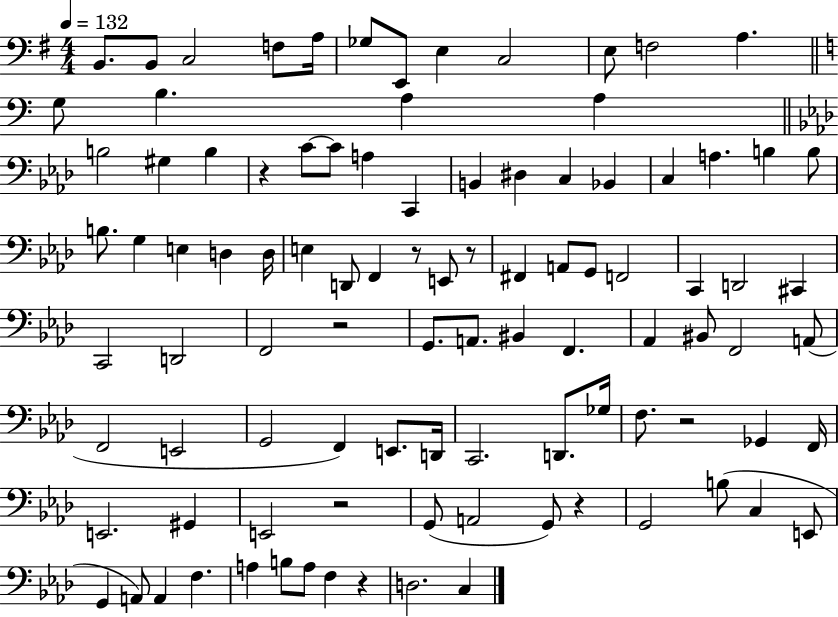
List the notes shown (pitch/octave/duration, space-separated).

B2/e. B2/e C3/h F3/e A3/s Gb3/e E2/e E3/q C3/h E3/e F3/h A3/q. G3/e B3/q. A3/q A3/q B3/h G#3/q B3/q R/q C4/e C4/e A3/q C2/q B2/q D#3/q C3/q Bb2/q C3/q A3/q. B3/q B3/e B3/e. G3/q E3/q D3/q D3/s E3/q D2/e F2/q R/e E2/e R/e F#2/q A2/e G2/e F2/h C2/q D2/h C#2/q C2/h D2/h F2/h R/h G2/e. A2/e. B#2/q F2/q. Ab2/q B#2/e F2/h A2/e F2/h E2/h G2/h F2/q E2/e. D2/s C2/h. D2/e. Gb3/s F3/e. R/h Gb2/q F2/s E2/h. G#2/q E2/h R/h G2/e A2/h G2/e R/q G2/h B3/e C3/q E2/e G2/q A2/e A2/q F3/q. A3/q B3/e A3/e F3/q R/q D3/h. C3/q